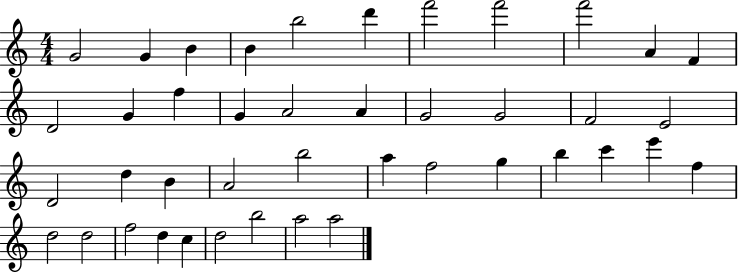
G4/h G4/q B4/q B4/q B5/h D6/q F6/h F6/h F6/h A4/q F4/q D4/h G4/q F5/q G4/q A4/h A4/q G4/h G4/h F4/h E4/h D4/h D5/q B4/q A4/h B5/h A5/q F5/h G5/q B5/q C6/q E6/q F5/q D5/h D5/h F5/h D5/q C5/q D5/h B5/h A5/h A5/h